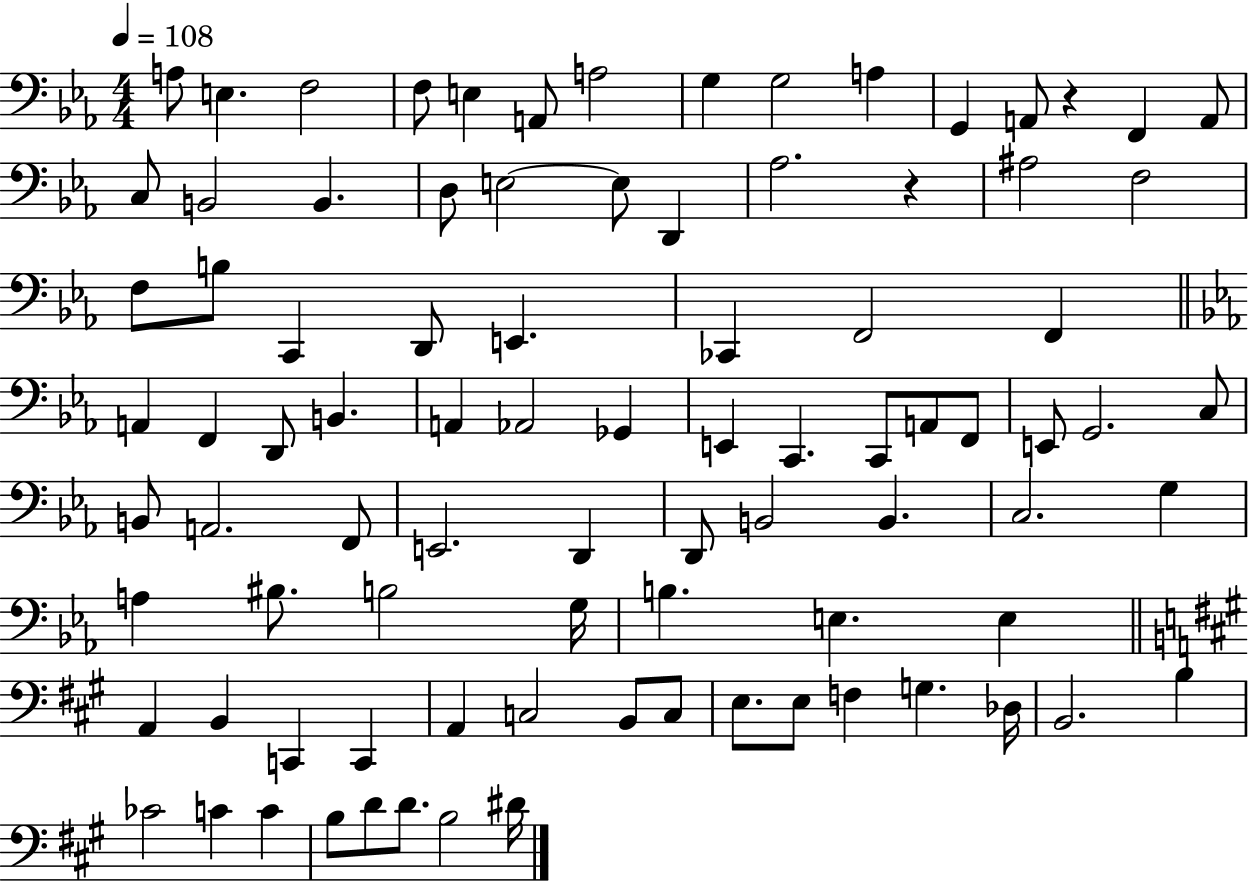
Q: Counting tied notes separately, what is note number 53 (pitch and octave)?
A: D2